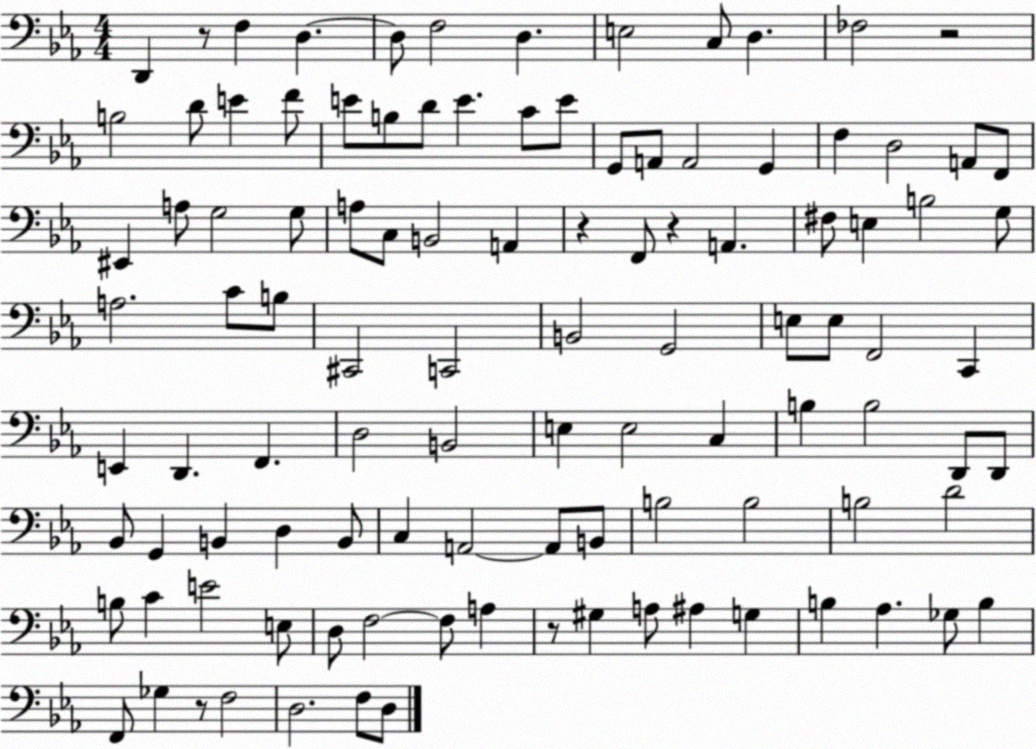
X:1
T:
M:4/4
L:1/8
K:Eb clef=bass
D,,2 z F,2 D,3- | D, F,4 D,3 | =E,4 C, D,3 | _F,4 z4 |
=B,4 D =E2 F | =E =B, D =E3 C =E | G,, =A,, =A,,4 G,,2 | F,2 D,4 =A,, F,, |
^E,,2 =A, G,4 G, | =A, C, =B,,4 =A,,2 | z2 F,, z2 =A,,3 | ^F, =E,2 =B,4 G, |
=A,6 C =B, | ^C,,4 =C,,4 | =B,,4 G,,4 | =E, =E, F,,4 C,,2 |
=E,,2 D,,3 F,,3 | D,4 =B,,4 | =E,2 =E,4 C,2 | =B,2 =B,4 D,, D,, |
B,, G,,2 =B,,2 D,2 =B,, | C,2 =A,,4- =A,, =B,, | =B,4 =B,4 | =B,4 D4 |
=B, C2 =E4 =E, | D, F,4- F, =A,2 | z ^G,2 =A, ^A,2 =G,2 | =B,2 A,3 _G, =B,2 |
F,, _G,2 z F,4 | D,6 F, D, |]